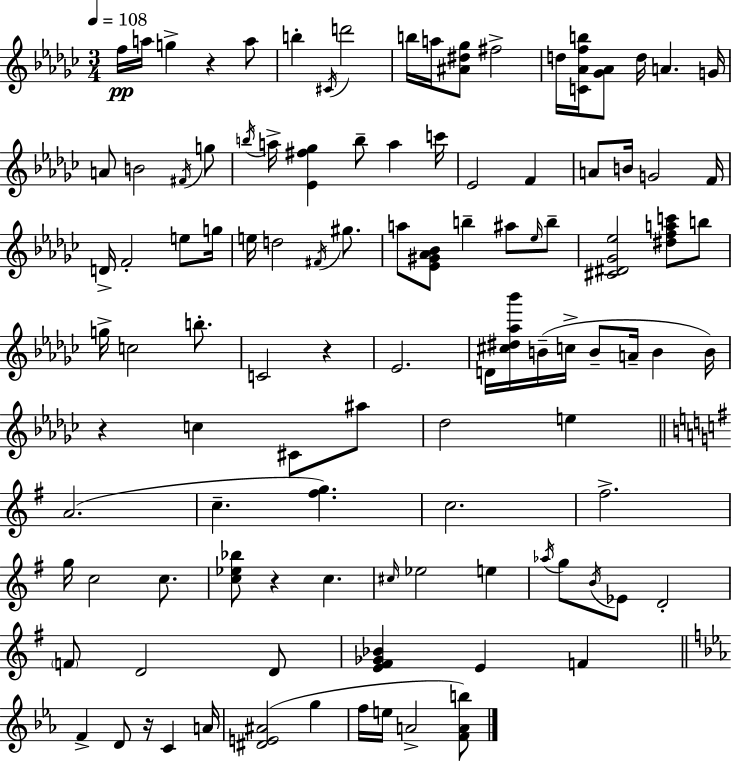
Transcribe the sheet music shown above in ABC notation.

X:1
T:
M:3/4
L:1/8
Q:1/4=108
K:Ebm
!pp!f/2 =a/2 !accent!=g2 z2 =a | .=b2 {/^C/2} =d'4 | =b/2 =a/2 [^A^dg] !accent!^f4 | =d/2 [=CAf=b]/2 [GA] =d/2 =A3 =G/2 |
=A =B4 {/^F/2} =g | {/=b/2} !accent!=a/2 [E^fg]2 !tenuto!=b =a2 =c'/2 | E4 F2 | =A =B/2 =G4 F/2 |
!accent!=D/2 .F4 =e =g/2 | =e/2 =d4 {/^F/2} ^g3/2 | =a [E^G_AB] !tenuto!=b2 ^a {e/2} !tenuto!=b | [^C^DGe]4 [^df=a=c'] =b |
!accent!=g/2 =c4 .=b3/2 | =C4 z2 | E6 | =D/2 [^c^dab']/2 (!tenuto!=B/2 !accent!=c/2 !tenuto!=B !tenuto!=A/2 =B2 =B/2) |
z2 =c2 ^C ^a | d4 =e2 ||
K:G
(A6 | !tenuto!c3 [fg]3) | c6 | !accent!f6 |
g/2 c4 c3/2 | [c_e_b] z2 c3 | {^c/2} _e4 =e2 | {/_a/2} g {/B/2} _E .D4 |
=F D4 D | [EF_G_B]2 E2 =F2 ||
K:Eb
!accent!F2 D z/2 C2 =A/2 | ([^D=E^A]4 g2 | f/2 =e/2 !accent!=A4 [F=A=b]) |]